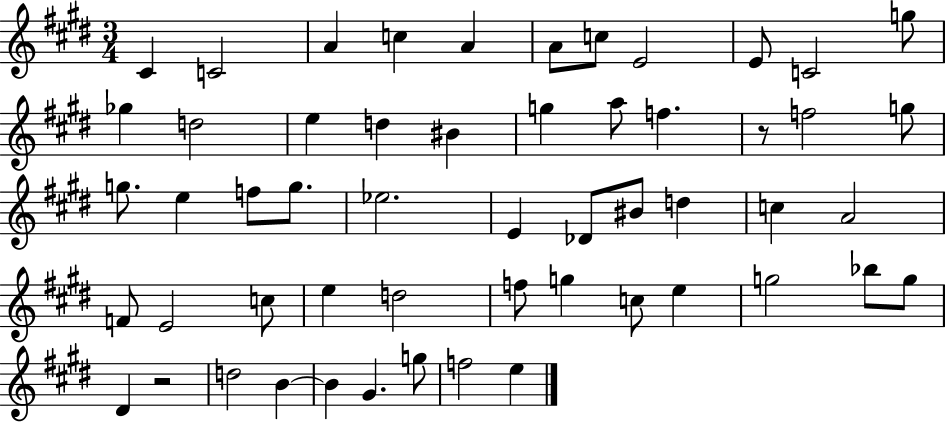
C#4/q C4/h A4/q C5/q A4/q A4/e C5/e E4/h E4/e C4/h G5/e Gb5/q D5/h E5/q D5/q B#4/q G5/q A5/e F5/q. R/e F5/h G5/e G5/e. E5/q F5/e G5/e. Eb5/h. E4/q Db4/e B#4/e D5/q C5/q A4/h F4/e E4/h C5/e E5/q D5/h F5/e G5/q C5/e E5/q G5/h Bb5/e G5/e D#4/q R/h D5/h B4/q B4/q G#4/q. G5/e F5/h E5/q